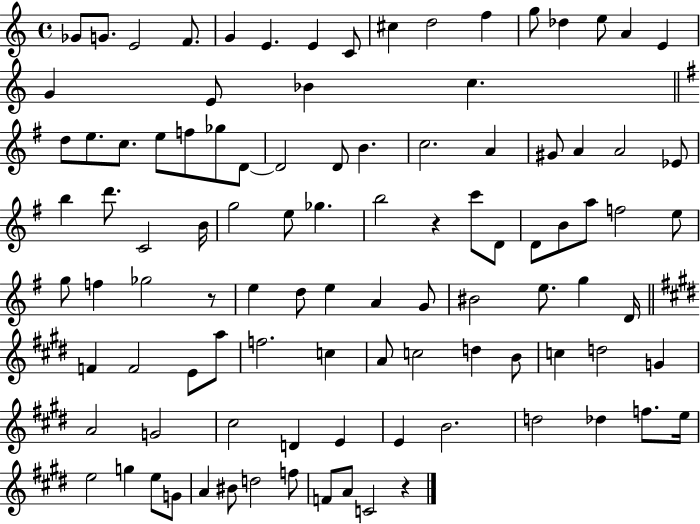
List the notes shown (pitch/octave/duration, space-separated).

Gb4/e G4/e. E4/h F4/e. G4/q E4/q. E4/q C4/e C#5/q D5/h F5/q G5/e Db5/q E5/e A4/q E4/q G4/q E4/e Bb4/q C5/q. D5/e E5/e. C5/e. E5/e F5/e Gb5/e D4/e D4/h D4/e B4/q. C5/h. A4/q G#4/e A4/q A4/h Eb4/e B5/q D6/e. C4/h B4/s G5/h E5/e Gb5/q. B5/h R/q C6/e D4/e D4/e B4/e A5/e F5/h E5/e G5/e F5/q Gb5/h R/e E5/q D5/e E5/q A4/q G4/e B#4/h E5/e. G5/q D4/s F4/q F4/h E4/e A5/e F5/h. C5/q A4/e C5/h D5/q B4/e C5/q D5/h G4/q A4/h G4/h C#5/h D4/q E4/q E4/q B4/h. D5/h Db5/q F5/e. E5/s E5/h G5/q E5/e G4/e A4/q B#4/e D5/h F5/e F4/e A4/e C4/h R/q